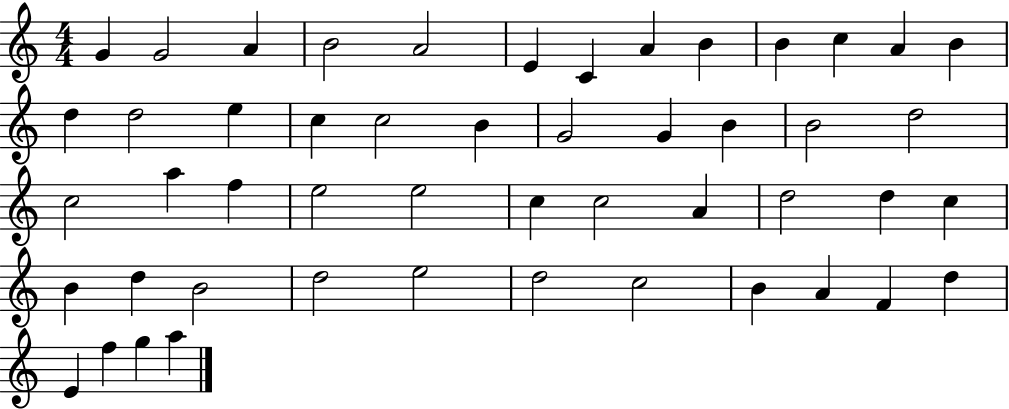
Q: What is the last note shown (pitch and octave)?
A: A5